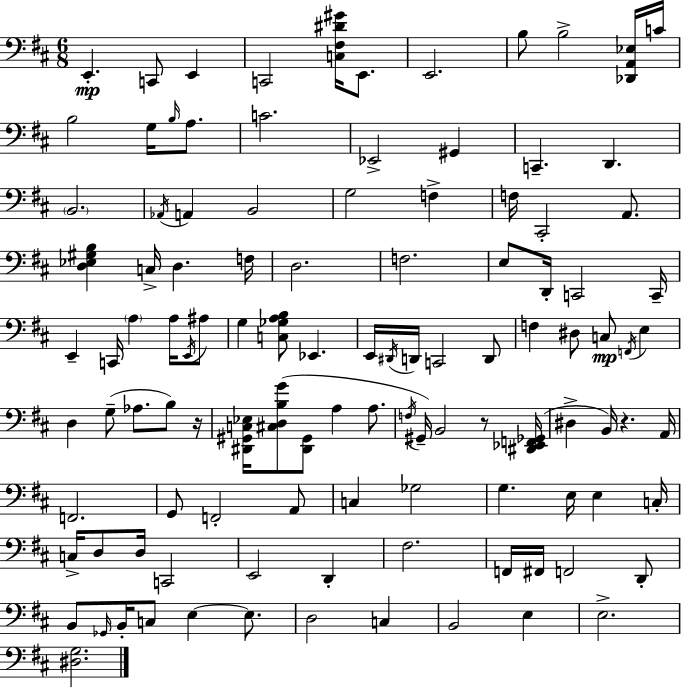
X:1
T:
M:6/8
L:1/8
K:D clef=bass
!mp!.E,,3 =C,, E,,2 | =C,,4 [=C,F,^D^G]/2 E,,3/2 | E,,6 | B, !accent!B,4 [_D,,A,,_E,]/2 =C/2 |
B,4 G,/2 {B,/2} A,3/2 | =C6 | !accent!_E,,4 ^G,,2 | !tenuto!=C,,3 D,,3 |
B,,6 | {/_A,,/2} =A,,2 B,,4 | G,4 !accent!=F,2 | =F,/2 .C,,4 A,,3/2 |
[D,_E,^G,B,]2 !accent!=C,/2 D,3 =F,/2 | D,6 | =F,6 | E, .D,,/2 =C,,4 !tenuto!=C,,/2 |
!tenuto!E,,2 =C,,/2 A,2 A,/2 {/E,,/2} ^A, | G,2 [=C,_G,A,B,] _E,,3 | E,,/2 {/^D,,/2} =D,,/2 =C,,4 =D,, | =F,2 ^D, !mp!=C, {/=F,,/2} E,2 |
D,2 (!tenuto!G, _A,3/2 B,) z/2 | [^D,,^G,,=C,_E,]/2 ([^C,=D,B,=G] [^D,,^G,,] A,2 A,3/2 | {/=F,/2} !tenuto!^G,,/2) B,,4 z ([^D,,_E,,=F,,_G,,]/2 | !accent!^D,2 B,,/2) z3 A,,/2 |
=F,,6 | G,, .=F,,4 A,, | =C,2 _G,4 | G,3 E,/2 E,2 .=C,/2 |
!accent!=C,/2 D, D,/2 =C,,4 | E,,4 .D,,2 | F,6 | =F,,/2 ^F,,/2 =F,,4 .D,, |
B,, {_G,,/2} .B,,/2 =C, E,2- E,3/2 | D,4 =C,2 | B,,4 E,2 | !accent!E,6 |
[^D,G,]6 |]